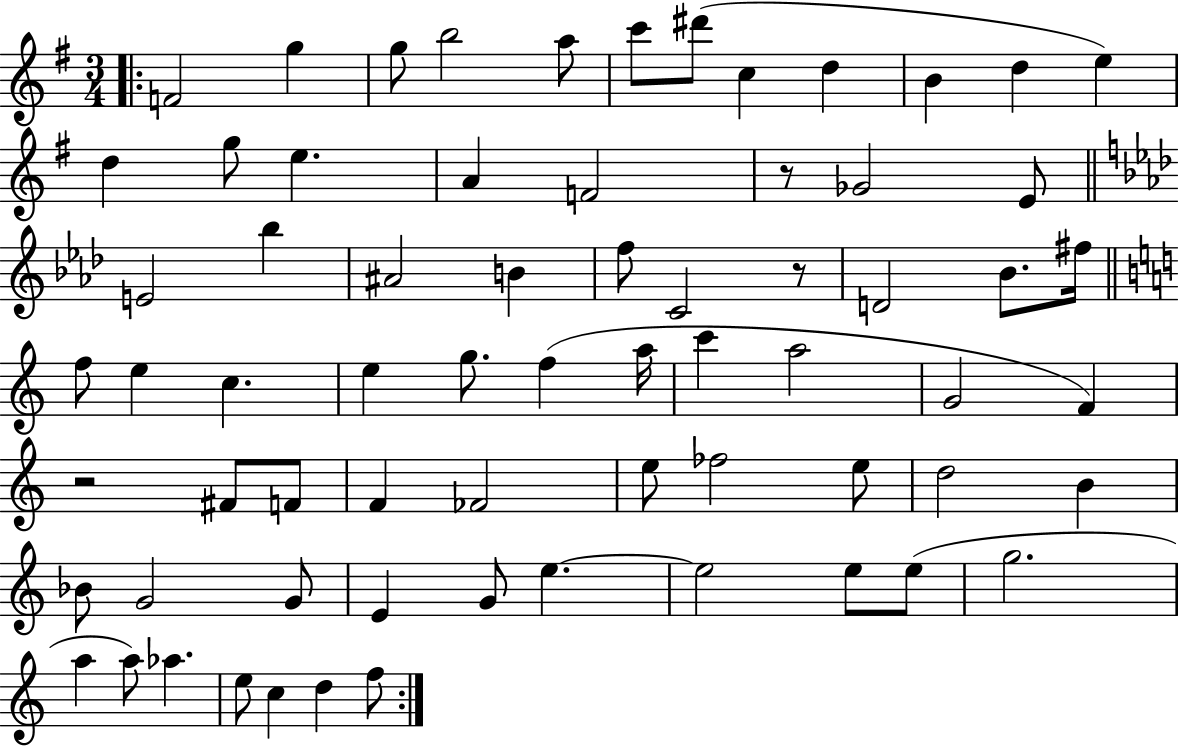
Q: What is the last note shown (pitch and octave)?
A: F5